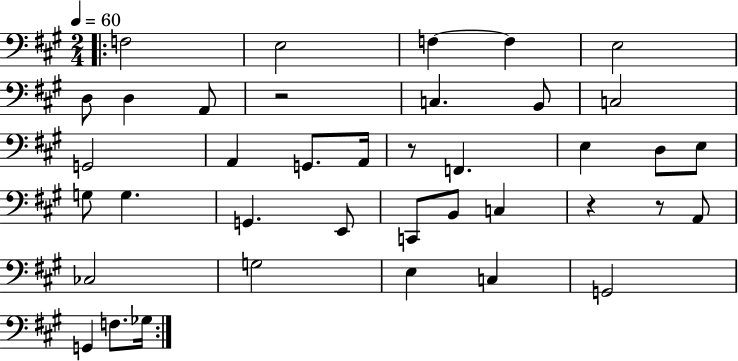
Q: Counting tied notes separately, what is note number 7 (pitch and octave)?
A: D3